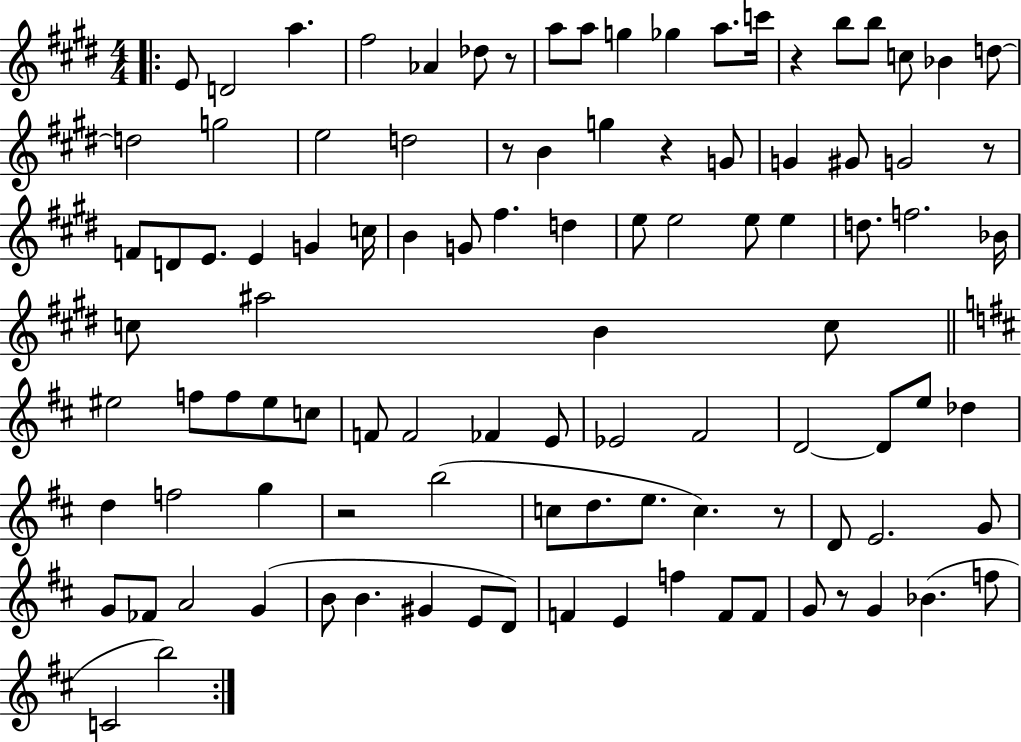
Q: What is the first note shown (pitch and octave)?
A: E4